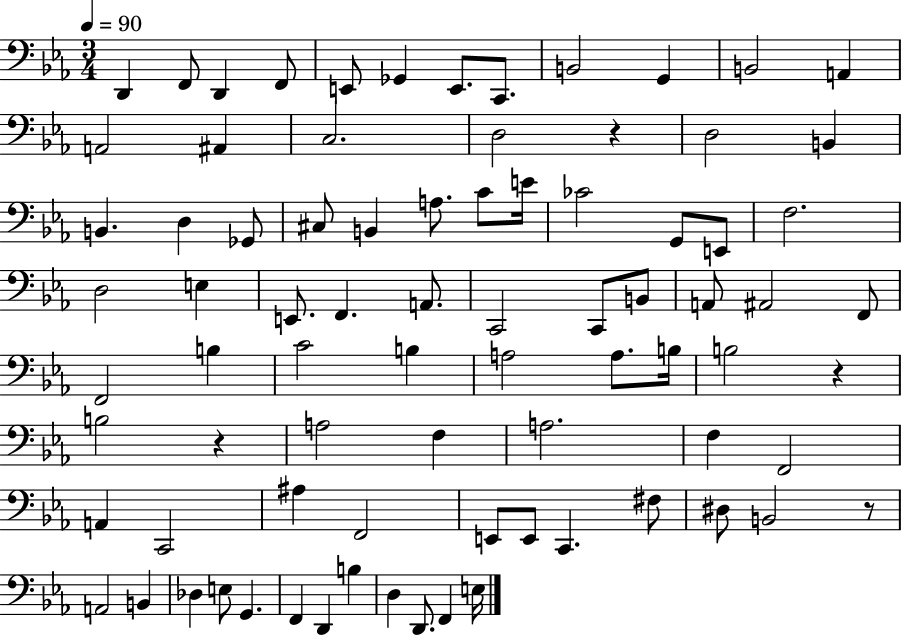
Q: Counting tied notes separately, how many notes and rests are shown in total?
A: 81